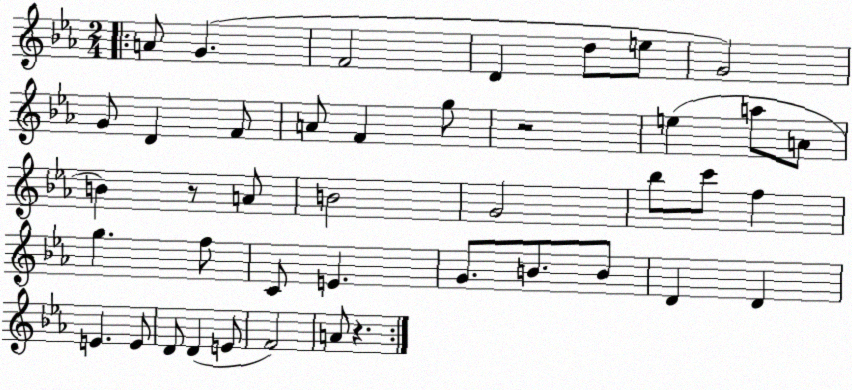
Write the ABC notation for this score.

X:1
T:
M:2/4
L:1/8
K:Eb
|: =A (G3 | F4 | D2 d =e | G4) |
G D2 F | =A F2 g | z4 | (=e2 =a =A |
=B2) z =A | =B4 | G4 | b c' f2 |
g3 f | C =E3 | G3/2 =B3/2 =B | D2 D2 |
=E3 =E | D (D2 =E | F4) | =A z3 :|